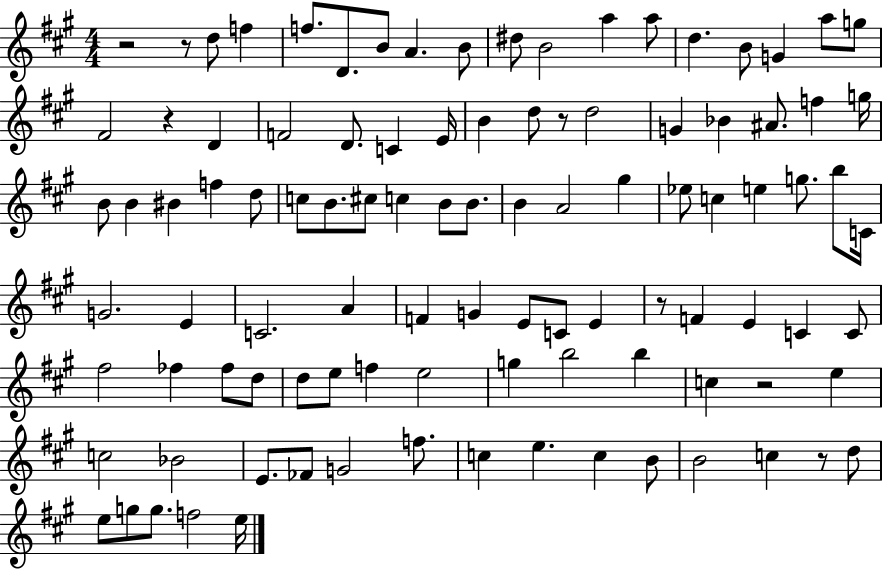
R/h R/e D5/e F5/q F5/e. D4/e. B4/e A4/q. B4/e D#5/e B4/h A5/q A5/e D5/q. B4/e G4/q A5/e G5/e F#4/h R/q D4/q F4/h D4/e. C4/q E4/s B4/q D5/e R/e D5/h G4/q Bb4/q A#4/e. F5/q G5/s B4/e B4/q B#4/q F5/q D5/e C5/e B4/e. C#5/e C5/q B4/e B4/e. B4/q A4/h G#5/q Eb5/e C5/q E5/q G5/e. B5/e C4/s G4/h. E4/q C4/h. A4/q F4/q G4/q E4/e C4/e E4/q R/e F4/q E4/q C4/q C4/e F#5/h Fb5/q Fb5/e D5/e D5/e E5/e F5/q E5/h G5/q B5/h B5/q C5/q R/h E5/q C5/h Bb4/h E4/e. Fb4/e G4/h F5/e. C5/q E5/q. C5/q B4/e B4/h C5/q R/e D5/e E5/e G5/e G5/e. F5/h E5/s